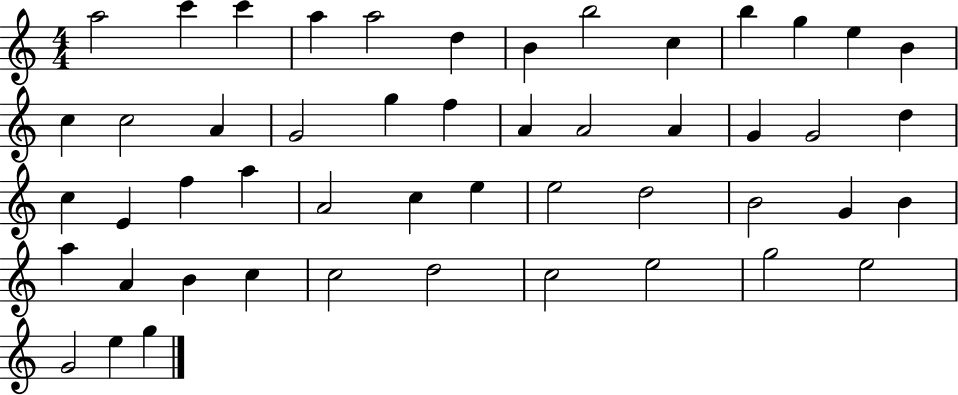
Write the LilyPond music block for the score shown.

{
  \clef treble
  \numericTimeSignature
  \time 4/4
  \key c \major
  a''2 c'''4 c'''4 | a''4 a''2 d''4 | b'4 b''2 c''4 | b''4 g''4 e''4 b'4 | \break c''4 c''2 a'4 | g'2 g''4 f''4 | a'4 a'2 a'4 | g'4 g'2 d''4 | \break c''4 e'4 f''4 a''4 | a'2 c''4 e''4 | e''2 d''2 | b'2 g'4 b'4 | \break a''4 a'4 b'4 c''4 | c''2 d''2 | c''2 e''2 | g''2 e''2 | \break g'2 e''4 g''4 | \bar "|."
}